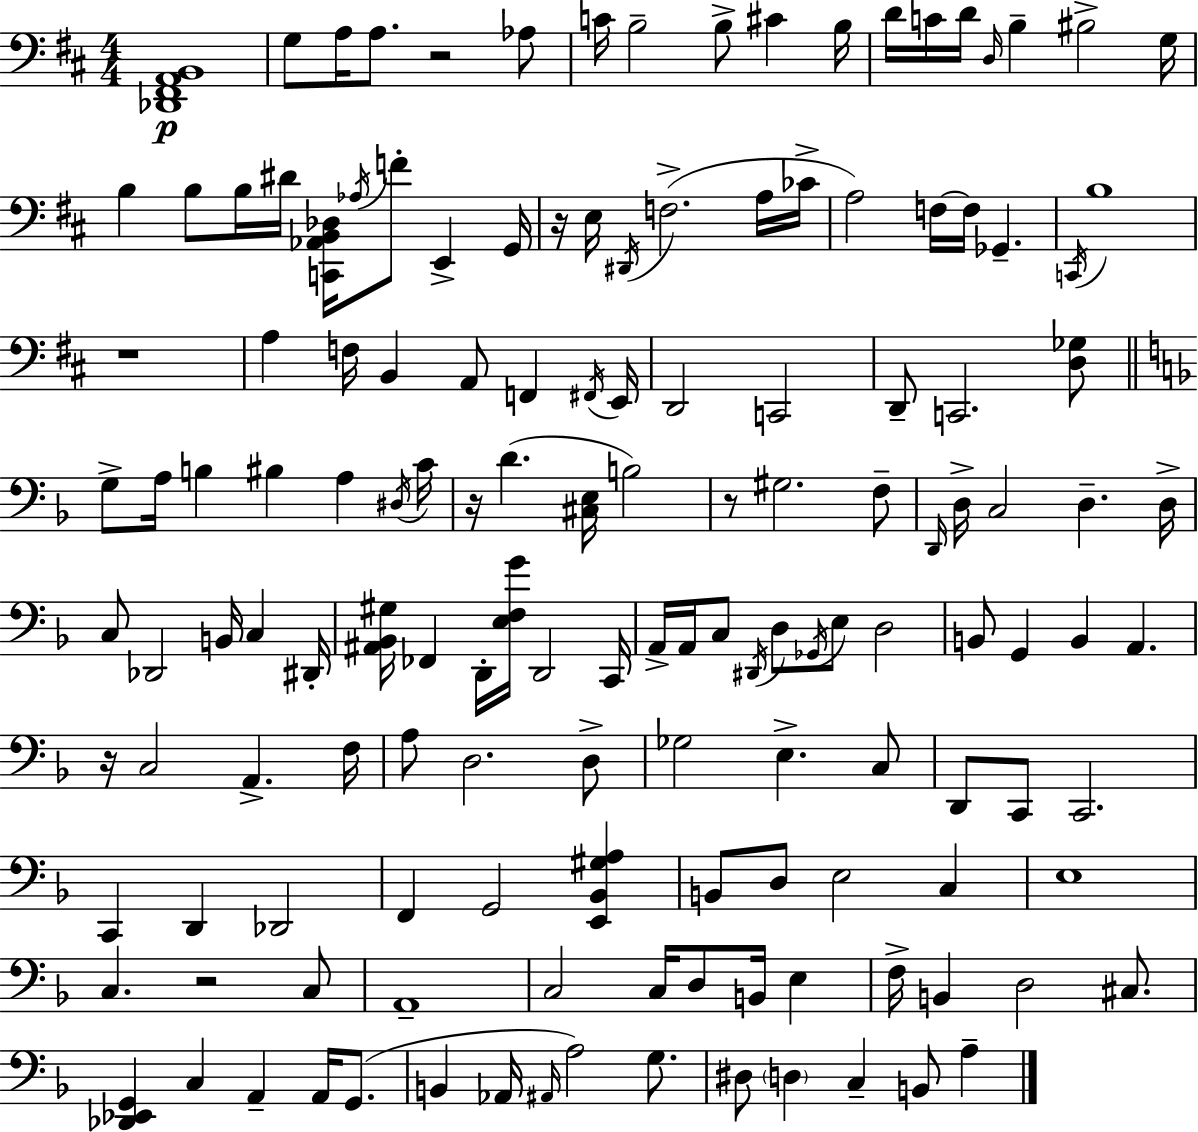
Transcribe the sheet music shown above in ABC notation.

X:1
T:
M:4/4
L:1/8
K:D clef=bass
!p![_D,,F,,A,,B,,]8 | G, A,/2 A,3/2 z4 _A, | =C/2 !tenuto!B,4 !accent!B, ^C2 B,/2 | D/2 =C/2 D/2 {D,/2} !tenuto!B,2 !accent!^B,4 G,/2 |
B,2 B, B,/2 ^D/2 [=C,,_A,,B,,_D,]/2 {/_A,/2} .=F !accent!E,,2 G,,/2 | z/2 E,/2 {/^D,,/2} (!accent!=F,6 A,/2 !accent!_C/2 | A,4) =F,/2- =F,/2 !tenuto!_G,,3 | {/=C,,/2} B,8 |
z8 | A,2 =F,/2 B,,2 A,, =F,,2 {/^F,,/2} E,,/2 | D,,4 =C,,4 | !tenuto!D,, =C,,6 [D,_G,] ||
K:F clef=bass
!accent!G, A,/2 =B,2 ^B,2 A,2 {/^D,/2} C/2 | z/2 (D3 [^C,E,]/2 =B,4) | z ^G,6 !tenuto!F, | {D,,/2} !accent!D,/2 C,4 !tenuto!D,3 !accent!D,/2 |
C, _D,,4 =B,,/2 C,2 .^D,,/2 | [^A,,B,,^G,]/2 _F,,2 .D,,/2 [E,=F,=G]/2 D,,4 C,,/2 | !accent!A,,/2 A,,/2 C, {/^D,,/2} =D, {/_G,,/2} E, =D,4 | =B,, G,,2 =B,,2 A,,3 |
z/2 C,4 !accent!A,,3 F,/2 | A, D,6 !accent!D, | _G,4 !accent!E,3 C, | D,, C,, C,,6 |
C,,2 D,,2 _D,,4 | F,,2 G,,4 [E,,B,,^G,A,]2 | =B,, D, E,4 C,2 | E,8 |
C,3 z4 C, | !tenuto!A,,8 | C,4 C,/2 D, =B,,/2 E,2 | !accent!F,/2 =B,,2 D,4 ^C,3/2 |
[_D,,_E,,G,,]2 C,2 !tenuto!A,,2 A,,/2 (G,,3/2 | =B,,2 _A,,/2 {^A,,/2} =A,4) G,3/2 | ^D, =D,2 !tenuto!C,2 =B,, !tenuto!A,2 |]